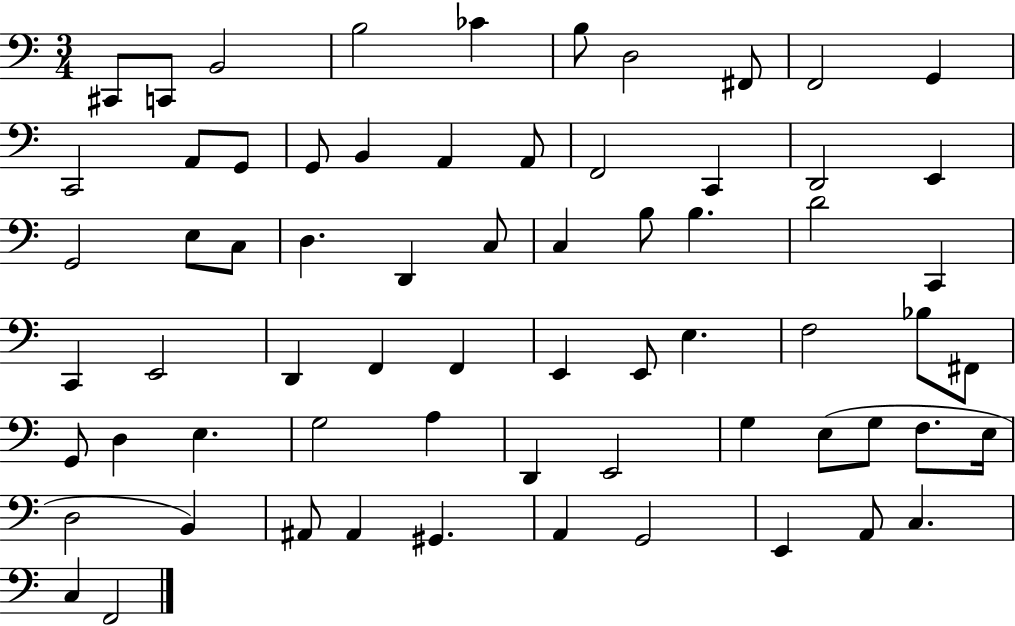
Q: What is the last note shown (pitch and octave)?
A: F2